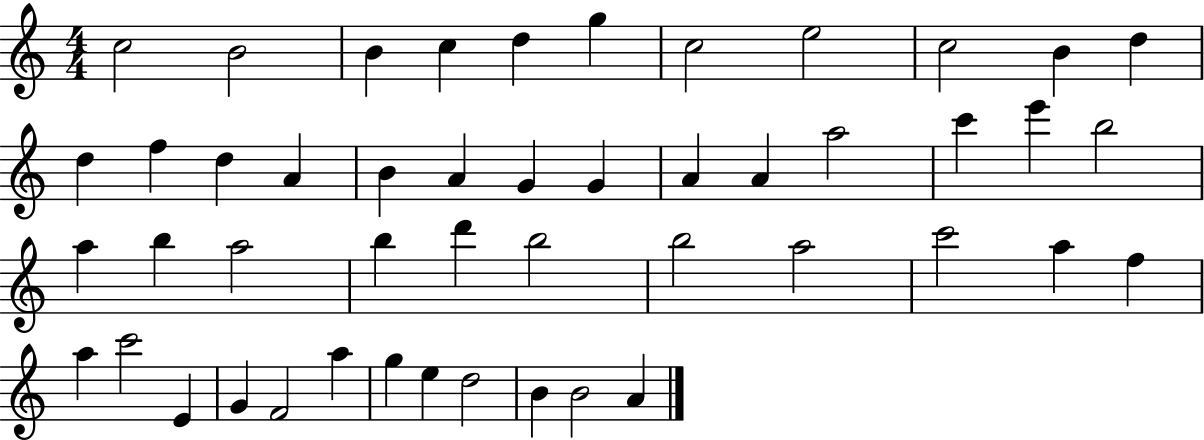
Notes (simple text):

C5/h B4/h B4/q C5/q D5/q G5/q C5/h E5/h C5/h B4/q D5/q D5/q F5/q D5/q A4/q B4/q A4/q G4/q G4/q A4/q A4/q A5/h C6/q E6/q B5/h A5/q B5/q A5/h B5/q D6/q B5/h B5/h A5/h C6/h A5/q F5/q A5/q C6/h E4/q G4/q F4/h A5/q G5/q E5/q D5/h B4/q B4/h A4/q